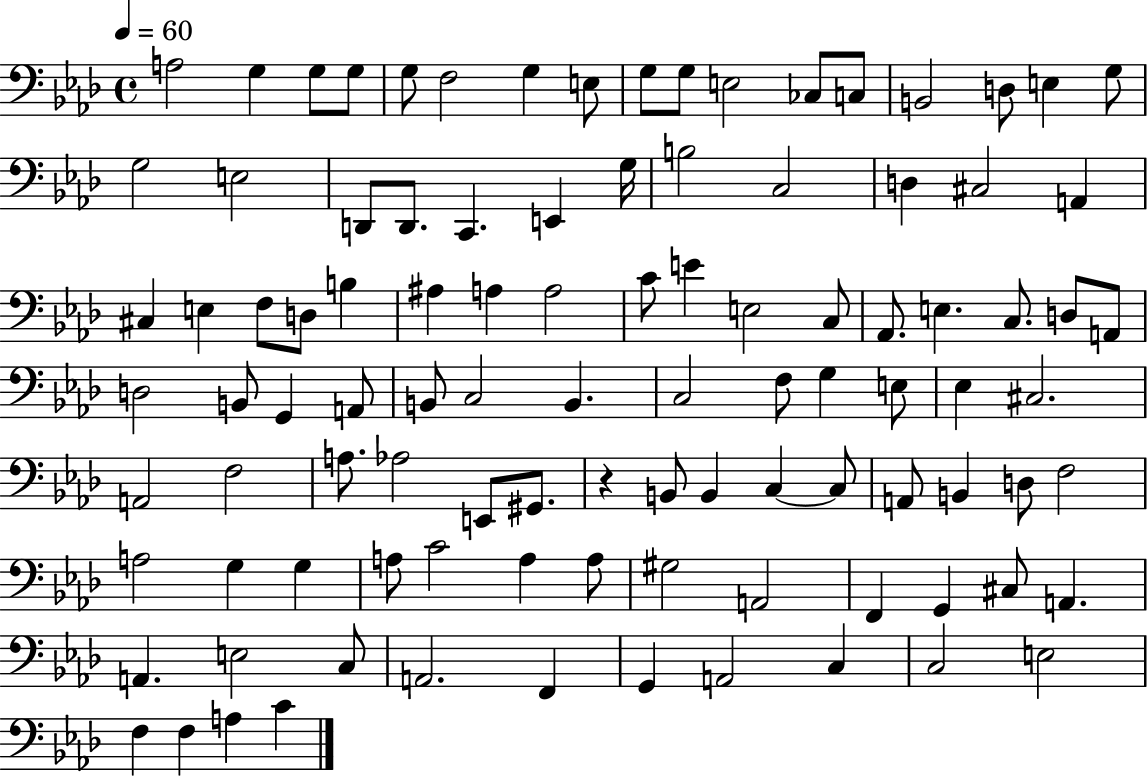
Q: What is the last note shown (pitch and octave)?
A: C4